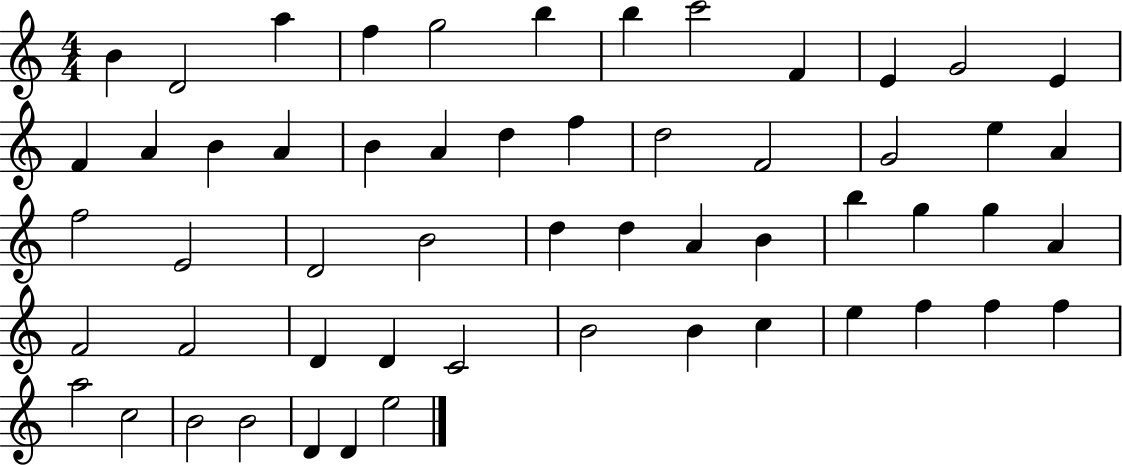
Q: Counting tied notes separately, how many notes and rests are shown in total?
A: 56